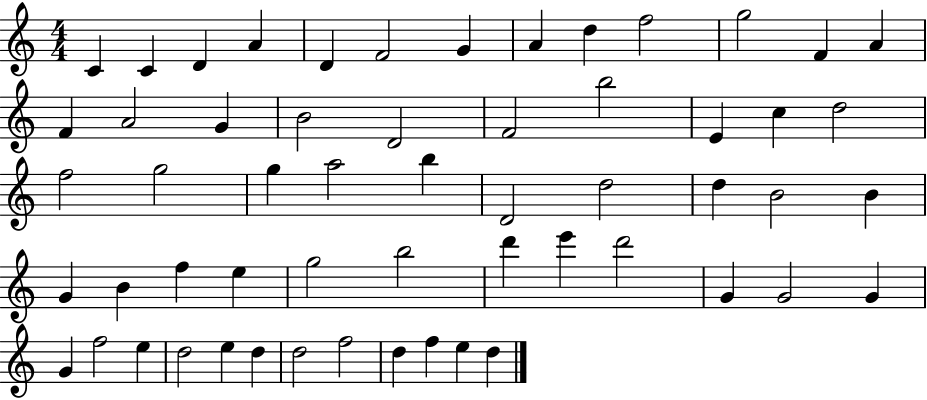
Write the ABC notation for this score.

X:1
T:
M:4/4
L:1/8
K:C
C2 C2 D2 A2 | D2 F4 G2 | A2 d2 f4 | g4 F2 A2 |
F2 A4 G2 | B4 D4 | F4 b4 | E2 c2 d4 |
f4 g4 | g2 a4 b2 | D4 d4 | d2 B4 B2 |
G2 B2 f2 e2 | g4 b4 | d'2 e'2 d'4 | G2 G4 G2 |
G2 f4 e2 | d4 e2 d2 | d4 f4 | d2 f2 e2 d2 |]